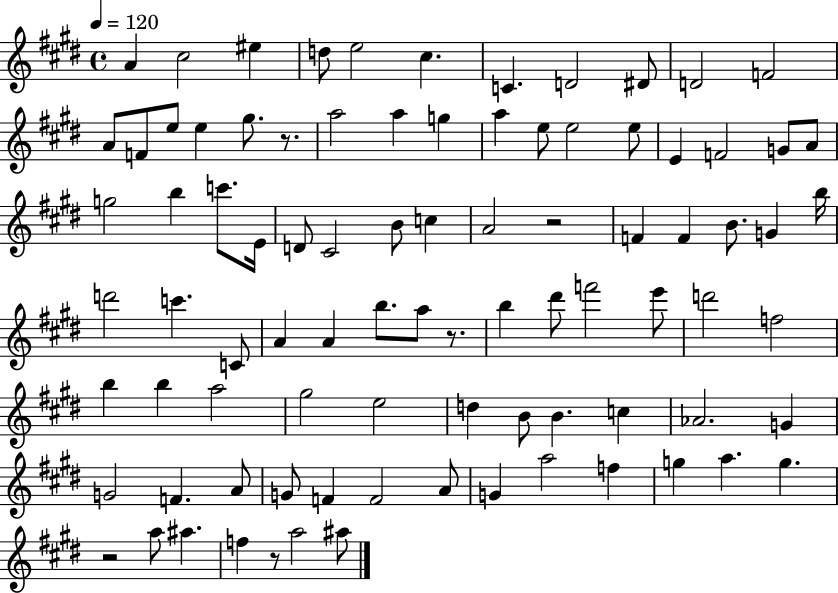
A4/q C#5/h E#5/q D5/e E5/h C#5/q. C4/q. D4/h D#4/e D4/h F4/h A4/e F4/e E5/e E5/q G#5/e. R/e. A5/h A5/q G5/q A5/q E5/e E5/h E5/e E4/q F4/h G4/e A4/e G5/h B5/q C6/e. E4/s D4/e C#4/h B4/e C5/q A4/h R/h F4/q F4/q B4/e. G4/q B5/s D6/h C6/q. C4/e A4/q A4/q B5/e. A5/e R/e. B5/q D#6/e F6/h E6/e D6/h F5/h B5/q B5/q A5/h G#5/h E5/h D5/q B4/e B4/q. C5/q Ab4/h. G4/q G4/h F4/q. A4/e G4/e F4/q F4/h A4/e G4/q A5/h F5/q G5/q A5/q. G5/q. R/h A5/e A#5/q. F5/q R/e A5/h A#5/e